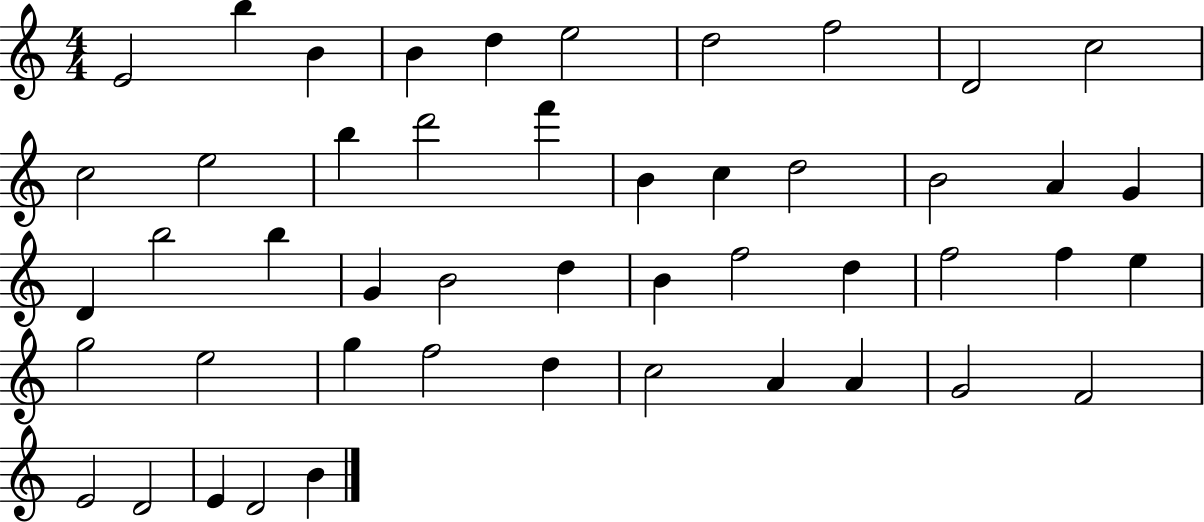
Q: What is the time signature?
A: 4/4